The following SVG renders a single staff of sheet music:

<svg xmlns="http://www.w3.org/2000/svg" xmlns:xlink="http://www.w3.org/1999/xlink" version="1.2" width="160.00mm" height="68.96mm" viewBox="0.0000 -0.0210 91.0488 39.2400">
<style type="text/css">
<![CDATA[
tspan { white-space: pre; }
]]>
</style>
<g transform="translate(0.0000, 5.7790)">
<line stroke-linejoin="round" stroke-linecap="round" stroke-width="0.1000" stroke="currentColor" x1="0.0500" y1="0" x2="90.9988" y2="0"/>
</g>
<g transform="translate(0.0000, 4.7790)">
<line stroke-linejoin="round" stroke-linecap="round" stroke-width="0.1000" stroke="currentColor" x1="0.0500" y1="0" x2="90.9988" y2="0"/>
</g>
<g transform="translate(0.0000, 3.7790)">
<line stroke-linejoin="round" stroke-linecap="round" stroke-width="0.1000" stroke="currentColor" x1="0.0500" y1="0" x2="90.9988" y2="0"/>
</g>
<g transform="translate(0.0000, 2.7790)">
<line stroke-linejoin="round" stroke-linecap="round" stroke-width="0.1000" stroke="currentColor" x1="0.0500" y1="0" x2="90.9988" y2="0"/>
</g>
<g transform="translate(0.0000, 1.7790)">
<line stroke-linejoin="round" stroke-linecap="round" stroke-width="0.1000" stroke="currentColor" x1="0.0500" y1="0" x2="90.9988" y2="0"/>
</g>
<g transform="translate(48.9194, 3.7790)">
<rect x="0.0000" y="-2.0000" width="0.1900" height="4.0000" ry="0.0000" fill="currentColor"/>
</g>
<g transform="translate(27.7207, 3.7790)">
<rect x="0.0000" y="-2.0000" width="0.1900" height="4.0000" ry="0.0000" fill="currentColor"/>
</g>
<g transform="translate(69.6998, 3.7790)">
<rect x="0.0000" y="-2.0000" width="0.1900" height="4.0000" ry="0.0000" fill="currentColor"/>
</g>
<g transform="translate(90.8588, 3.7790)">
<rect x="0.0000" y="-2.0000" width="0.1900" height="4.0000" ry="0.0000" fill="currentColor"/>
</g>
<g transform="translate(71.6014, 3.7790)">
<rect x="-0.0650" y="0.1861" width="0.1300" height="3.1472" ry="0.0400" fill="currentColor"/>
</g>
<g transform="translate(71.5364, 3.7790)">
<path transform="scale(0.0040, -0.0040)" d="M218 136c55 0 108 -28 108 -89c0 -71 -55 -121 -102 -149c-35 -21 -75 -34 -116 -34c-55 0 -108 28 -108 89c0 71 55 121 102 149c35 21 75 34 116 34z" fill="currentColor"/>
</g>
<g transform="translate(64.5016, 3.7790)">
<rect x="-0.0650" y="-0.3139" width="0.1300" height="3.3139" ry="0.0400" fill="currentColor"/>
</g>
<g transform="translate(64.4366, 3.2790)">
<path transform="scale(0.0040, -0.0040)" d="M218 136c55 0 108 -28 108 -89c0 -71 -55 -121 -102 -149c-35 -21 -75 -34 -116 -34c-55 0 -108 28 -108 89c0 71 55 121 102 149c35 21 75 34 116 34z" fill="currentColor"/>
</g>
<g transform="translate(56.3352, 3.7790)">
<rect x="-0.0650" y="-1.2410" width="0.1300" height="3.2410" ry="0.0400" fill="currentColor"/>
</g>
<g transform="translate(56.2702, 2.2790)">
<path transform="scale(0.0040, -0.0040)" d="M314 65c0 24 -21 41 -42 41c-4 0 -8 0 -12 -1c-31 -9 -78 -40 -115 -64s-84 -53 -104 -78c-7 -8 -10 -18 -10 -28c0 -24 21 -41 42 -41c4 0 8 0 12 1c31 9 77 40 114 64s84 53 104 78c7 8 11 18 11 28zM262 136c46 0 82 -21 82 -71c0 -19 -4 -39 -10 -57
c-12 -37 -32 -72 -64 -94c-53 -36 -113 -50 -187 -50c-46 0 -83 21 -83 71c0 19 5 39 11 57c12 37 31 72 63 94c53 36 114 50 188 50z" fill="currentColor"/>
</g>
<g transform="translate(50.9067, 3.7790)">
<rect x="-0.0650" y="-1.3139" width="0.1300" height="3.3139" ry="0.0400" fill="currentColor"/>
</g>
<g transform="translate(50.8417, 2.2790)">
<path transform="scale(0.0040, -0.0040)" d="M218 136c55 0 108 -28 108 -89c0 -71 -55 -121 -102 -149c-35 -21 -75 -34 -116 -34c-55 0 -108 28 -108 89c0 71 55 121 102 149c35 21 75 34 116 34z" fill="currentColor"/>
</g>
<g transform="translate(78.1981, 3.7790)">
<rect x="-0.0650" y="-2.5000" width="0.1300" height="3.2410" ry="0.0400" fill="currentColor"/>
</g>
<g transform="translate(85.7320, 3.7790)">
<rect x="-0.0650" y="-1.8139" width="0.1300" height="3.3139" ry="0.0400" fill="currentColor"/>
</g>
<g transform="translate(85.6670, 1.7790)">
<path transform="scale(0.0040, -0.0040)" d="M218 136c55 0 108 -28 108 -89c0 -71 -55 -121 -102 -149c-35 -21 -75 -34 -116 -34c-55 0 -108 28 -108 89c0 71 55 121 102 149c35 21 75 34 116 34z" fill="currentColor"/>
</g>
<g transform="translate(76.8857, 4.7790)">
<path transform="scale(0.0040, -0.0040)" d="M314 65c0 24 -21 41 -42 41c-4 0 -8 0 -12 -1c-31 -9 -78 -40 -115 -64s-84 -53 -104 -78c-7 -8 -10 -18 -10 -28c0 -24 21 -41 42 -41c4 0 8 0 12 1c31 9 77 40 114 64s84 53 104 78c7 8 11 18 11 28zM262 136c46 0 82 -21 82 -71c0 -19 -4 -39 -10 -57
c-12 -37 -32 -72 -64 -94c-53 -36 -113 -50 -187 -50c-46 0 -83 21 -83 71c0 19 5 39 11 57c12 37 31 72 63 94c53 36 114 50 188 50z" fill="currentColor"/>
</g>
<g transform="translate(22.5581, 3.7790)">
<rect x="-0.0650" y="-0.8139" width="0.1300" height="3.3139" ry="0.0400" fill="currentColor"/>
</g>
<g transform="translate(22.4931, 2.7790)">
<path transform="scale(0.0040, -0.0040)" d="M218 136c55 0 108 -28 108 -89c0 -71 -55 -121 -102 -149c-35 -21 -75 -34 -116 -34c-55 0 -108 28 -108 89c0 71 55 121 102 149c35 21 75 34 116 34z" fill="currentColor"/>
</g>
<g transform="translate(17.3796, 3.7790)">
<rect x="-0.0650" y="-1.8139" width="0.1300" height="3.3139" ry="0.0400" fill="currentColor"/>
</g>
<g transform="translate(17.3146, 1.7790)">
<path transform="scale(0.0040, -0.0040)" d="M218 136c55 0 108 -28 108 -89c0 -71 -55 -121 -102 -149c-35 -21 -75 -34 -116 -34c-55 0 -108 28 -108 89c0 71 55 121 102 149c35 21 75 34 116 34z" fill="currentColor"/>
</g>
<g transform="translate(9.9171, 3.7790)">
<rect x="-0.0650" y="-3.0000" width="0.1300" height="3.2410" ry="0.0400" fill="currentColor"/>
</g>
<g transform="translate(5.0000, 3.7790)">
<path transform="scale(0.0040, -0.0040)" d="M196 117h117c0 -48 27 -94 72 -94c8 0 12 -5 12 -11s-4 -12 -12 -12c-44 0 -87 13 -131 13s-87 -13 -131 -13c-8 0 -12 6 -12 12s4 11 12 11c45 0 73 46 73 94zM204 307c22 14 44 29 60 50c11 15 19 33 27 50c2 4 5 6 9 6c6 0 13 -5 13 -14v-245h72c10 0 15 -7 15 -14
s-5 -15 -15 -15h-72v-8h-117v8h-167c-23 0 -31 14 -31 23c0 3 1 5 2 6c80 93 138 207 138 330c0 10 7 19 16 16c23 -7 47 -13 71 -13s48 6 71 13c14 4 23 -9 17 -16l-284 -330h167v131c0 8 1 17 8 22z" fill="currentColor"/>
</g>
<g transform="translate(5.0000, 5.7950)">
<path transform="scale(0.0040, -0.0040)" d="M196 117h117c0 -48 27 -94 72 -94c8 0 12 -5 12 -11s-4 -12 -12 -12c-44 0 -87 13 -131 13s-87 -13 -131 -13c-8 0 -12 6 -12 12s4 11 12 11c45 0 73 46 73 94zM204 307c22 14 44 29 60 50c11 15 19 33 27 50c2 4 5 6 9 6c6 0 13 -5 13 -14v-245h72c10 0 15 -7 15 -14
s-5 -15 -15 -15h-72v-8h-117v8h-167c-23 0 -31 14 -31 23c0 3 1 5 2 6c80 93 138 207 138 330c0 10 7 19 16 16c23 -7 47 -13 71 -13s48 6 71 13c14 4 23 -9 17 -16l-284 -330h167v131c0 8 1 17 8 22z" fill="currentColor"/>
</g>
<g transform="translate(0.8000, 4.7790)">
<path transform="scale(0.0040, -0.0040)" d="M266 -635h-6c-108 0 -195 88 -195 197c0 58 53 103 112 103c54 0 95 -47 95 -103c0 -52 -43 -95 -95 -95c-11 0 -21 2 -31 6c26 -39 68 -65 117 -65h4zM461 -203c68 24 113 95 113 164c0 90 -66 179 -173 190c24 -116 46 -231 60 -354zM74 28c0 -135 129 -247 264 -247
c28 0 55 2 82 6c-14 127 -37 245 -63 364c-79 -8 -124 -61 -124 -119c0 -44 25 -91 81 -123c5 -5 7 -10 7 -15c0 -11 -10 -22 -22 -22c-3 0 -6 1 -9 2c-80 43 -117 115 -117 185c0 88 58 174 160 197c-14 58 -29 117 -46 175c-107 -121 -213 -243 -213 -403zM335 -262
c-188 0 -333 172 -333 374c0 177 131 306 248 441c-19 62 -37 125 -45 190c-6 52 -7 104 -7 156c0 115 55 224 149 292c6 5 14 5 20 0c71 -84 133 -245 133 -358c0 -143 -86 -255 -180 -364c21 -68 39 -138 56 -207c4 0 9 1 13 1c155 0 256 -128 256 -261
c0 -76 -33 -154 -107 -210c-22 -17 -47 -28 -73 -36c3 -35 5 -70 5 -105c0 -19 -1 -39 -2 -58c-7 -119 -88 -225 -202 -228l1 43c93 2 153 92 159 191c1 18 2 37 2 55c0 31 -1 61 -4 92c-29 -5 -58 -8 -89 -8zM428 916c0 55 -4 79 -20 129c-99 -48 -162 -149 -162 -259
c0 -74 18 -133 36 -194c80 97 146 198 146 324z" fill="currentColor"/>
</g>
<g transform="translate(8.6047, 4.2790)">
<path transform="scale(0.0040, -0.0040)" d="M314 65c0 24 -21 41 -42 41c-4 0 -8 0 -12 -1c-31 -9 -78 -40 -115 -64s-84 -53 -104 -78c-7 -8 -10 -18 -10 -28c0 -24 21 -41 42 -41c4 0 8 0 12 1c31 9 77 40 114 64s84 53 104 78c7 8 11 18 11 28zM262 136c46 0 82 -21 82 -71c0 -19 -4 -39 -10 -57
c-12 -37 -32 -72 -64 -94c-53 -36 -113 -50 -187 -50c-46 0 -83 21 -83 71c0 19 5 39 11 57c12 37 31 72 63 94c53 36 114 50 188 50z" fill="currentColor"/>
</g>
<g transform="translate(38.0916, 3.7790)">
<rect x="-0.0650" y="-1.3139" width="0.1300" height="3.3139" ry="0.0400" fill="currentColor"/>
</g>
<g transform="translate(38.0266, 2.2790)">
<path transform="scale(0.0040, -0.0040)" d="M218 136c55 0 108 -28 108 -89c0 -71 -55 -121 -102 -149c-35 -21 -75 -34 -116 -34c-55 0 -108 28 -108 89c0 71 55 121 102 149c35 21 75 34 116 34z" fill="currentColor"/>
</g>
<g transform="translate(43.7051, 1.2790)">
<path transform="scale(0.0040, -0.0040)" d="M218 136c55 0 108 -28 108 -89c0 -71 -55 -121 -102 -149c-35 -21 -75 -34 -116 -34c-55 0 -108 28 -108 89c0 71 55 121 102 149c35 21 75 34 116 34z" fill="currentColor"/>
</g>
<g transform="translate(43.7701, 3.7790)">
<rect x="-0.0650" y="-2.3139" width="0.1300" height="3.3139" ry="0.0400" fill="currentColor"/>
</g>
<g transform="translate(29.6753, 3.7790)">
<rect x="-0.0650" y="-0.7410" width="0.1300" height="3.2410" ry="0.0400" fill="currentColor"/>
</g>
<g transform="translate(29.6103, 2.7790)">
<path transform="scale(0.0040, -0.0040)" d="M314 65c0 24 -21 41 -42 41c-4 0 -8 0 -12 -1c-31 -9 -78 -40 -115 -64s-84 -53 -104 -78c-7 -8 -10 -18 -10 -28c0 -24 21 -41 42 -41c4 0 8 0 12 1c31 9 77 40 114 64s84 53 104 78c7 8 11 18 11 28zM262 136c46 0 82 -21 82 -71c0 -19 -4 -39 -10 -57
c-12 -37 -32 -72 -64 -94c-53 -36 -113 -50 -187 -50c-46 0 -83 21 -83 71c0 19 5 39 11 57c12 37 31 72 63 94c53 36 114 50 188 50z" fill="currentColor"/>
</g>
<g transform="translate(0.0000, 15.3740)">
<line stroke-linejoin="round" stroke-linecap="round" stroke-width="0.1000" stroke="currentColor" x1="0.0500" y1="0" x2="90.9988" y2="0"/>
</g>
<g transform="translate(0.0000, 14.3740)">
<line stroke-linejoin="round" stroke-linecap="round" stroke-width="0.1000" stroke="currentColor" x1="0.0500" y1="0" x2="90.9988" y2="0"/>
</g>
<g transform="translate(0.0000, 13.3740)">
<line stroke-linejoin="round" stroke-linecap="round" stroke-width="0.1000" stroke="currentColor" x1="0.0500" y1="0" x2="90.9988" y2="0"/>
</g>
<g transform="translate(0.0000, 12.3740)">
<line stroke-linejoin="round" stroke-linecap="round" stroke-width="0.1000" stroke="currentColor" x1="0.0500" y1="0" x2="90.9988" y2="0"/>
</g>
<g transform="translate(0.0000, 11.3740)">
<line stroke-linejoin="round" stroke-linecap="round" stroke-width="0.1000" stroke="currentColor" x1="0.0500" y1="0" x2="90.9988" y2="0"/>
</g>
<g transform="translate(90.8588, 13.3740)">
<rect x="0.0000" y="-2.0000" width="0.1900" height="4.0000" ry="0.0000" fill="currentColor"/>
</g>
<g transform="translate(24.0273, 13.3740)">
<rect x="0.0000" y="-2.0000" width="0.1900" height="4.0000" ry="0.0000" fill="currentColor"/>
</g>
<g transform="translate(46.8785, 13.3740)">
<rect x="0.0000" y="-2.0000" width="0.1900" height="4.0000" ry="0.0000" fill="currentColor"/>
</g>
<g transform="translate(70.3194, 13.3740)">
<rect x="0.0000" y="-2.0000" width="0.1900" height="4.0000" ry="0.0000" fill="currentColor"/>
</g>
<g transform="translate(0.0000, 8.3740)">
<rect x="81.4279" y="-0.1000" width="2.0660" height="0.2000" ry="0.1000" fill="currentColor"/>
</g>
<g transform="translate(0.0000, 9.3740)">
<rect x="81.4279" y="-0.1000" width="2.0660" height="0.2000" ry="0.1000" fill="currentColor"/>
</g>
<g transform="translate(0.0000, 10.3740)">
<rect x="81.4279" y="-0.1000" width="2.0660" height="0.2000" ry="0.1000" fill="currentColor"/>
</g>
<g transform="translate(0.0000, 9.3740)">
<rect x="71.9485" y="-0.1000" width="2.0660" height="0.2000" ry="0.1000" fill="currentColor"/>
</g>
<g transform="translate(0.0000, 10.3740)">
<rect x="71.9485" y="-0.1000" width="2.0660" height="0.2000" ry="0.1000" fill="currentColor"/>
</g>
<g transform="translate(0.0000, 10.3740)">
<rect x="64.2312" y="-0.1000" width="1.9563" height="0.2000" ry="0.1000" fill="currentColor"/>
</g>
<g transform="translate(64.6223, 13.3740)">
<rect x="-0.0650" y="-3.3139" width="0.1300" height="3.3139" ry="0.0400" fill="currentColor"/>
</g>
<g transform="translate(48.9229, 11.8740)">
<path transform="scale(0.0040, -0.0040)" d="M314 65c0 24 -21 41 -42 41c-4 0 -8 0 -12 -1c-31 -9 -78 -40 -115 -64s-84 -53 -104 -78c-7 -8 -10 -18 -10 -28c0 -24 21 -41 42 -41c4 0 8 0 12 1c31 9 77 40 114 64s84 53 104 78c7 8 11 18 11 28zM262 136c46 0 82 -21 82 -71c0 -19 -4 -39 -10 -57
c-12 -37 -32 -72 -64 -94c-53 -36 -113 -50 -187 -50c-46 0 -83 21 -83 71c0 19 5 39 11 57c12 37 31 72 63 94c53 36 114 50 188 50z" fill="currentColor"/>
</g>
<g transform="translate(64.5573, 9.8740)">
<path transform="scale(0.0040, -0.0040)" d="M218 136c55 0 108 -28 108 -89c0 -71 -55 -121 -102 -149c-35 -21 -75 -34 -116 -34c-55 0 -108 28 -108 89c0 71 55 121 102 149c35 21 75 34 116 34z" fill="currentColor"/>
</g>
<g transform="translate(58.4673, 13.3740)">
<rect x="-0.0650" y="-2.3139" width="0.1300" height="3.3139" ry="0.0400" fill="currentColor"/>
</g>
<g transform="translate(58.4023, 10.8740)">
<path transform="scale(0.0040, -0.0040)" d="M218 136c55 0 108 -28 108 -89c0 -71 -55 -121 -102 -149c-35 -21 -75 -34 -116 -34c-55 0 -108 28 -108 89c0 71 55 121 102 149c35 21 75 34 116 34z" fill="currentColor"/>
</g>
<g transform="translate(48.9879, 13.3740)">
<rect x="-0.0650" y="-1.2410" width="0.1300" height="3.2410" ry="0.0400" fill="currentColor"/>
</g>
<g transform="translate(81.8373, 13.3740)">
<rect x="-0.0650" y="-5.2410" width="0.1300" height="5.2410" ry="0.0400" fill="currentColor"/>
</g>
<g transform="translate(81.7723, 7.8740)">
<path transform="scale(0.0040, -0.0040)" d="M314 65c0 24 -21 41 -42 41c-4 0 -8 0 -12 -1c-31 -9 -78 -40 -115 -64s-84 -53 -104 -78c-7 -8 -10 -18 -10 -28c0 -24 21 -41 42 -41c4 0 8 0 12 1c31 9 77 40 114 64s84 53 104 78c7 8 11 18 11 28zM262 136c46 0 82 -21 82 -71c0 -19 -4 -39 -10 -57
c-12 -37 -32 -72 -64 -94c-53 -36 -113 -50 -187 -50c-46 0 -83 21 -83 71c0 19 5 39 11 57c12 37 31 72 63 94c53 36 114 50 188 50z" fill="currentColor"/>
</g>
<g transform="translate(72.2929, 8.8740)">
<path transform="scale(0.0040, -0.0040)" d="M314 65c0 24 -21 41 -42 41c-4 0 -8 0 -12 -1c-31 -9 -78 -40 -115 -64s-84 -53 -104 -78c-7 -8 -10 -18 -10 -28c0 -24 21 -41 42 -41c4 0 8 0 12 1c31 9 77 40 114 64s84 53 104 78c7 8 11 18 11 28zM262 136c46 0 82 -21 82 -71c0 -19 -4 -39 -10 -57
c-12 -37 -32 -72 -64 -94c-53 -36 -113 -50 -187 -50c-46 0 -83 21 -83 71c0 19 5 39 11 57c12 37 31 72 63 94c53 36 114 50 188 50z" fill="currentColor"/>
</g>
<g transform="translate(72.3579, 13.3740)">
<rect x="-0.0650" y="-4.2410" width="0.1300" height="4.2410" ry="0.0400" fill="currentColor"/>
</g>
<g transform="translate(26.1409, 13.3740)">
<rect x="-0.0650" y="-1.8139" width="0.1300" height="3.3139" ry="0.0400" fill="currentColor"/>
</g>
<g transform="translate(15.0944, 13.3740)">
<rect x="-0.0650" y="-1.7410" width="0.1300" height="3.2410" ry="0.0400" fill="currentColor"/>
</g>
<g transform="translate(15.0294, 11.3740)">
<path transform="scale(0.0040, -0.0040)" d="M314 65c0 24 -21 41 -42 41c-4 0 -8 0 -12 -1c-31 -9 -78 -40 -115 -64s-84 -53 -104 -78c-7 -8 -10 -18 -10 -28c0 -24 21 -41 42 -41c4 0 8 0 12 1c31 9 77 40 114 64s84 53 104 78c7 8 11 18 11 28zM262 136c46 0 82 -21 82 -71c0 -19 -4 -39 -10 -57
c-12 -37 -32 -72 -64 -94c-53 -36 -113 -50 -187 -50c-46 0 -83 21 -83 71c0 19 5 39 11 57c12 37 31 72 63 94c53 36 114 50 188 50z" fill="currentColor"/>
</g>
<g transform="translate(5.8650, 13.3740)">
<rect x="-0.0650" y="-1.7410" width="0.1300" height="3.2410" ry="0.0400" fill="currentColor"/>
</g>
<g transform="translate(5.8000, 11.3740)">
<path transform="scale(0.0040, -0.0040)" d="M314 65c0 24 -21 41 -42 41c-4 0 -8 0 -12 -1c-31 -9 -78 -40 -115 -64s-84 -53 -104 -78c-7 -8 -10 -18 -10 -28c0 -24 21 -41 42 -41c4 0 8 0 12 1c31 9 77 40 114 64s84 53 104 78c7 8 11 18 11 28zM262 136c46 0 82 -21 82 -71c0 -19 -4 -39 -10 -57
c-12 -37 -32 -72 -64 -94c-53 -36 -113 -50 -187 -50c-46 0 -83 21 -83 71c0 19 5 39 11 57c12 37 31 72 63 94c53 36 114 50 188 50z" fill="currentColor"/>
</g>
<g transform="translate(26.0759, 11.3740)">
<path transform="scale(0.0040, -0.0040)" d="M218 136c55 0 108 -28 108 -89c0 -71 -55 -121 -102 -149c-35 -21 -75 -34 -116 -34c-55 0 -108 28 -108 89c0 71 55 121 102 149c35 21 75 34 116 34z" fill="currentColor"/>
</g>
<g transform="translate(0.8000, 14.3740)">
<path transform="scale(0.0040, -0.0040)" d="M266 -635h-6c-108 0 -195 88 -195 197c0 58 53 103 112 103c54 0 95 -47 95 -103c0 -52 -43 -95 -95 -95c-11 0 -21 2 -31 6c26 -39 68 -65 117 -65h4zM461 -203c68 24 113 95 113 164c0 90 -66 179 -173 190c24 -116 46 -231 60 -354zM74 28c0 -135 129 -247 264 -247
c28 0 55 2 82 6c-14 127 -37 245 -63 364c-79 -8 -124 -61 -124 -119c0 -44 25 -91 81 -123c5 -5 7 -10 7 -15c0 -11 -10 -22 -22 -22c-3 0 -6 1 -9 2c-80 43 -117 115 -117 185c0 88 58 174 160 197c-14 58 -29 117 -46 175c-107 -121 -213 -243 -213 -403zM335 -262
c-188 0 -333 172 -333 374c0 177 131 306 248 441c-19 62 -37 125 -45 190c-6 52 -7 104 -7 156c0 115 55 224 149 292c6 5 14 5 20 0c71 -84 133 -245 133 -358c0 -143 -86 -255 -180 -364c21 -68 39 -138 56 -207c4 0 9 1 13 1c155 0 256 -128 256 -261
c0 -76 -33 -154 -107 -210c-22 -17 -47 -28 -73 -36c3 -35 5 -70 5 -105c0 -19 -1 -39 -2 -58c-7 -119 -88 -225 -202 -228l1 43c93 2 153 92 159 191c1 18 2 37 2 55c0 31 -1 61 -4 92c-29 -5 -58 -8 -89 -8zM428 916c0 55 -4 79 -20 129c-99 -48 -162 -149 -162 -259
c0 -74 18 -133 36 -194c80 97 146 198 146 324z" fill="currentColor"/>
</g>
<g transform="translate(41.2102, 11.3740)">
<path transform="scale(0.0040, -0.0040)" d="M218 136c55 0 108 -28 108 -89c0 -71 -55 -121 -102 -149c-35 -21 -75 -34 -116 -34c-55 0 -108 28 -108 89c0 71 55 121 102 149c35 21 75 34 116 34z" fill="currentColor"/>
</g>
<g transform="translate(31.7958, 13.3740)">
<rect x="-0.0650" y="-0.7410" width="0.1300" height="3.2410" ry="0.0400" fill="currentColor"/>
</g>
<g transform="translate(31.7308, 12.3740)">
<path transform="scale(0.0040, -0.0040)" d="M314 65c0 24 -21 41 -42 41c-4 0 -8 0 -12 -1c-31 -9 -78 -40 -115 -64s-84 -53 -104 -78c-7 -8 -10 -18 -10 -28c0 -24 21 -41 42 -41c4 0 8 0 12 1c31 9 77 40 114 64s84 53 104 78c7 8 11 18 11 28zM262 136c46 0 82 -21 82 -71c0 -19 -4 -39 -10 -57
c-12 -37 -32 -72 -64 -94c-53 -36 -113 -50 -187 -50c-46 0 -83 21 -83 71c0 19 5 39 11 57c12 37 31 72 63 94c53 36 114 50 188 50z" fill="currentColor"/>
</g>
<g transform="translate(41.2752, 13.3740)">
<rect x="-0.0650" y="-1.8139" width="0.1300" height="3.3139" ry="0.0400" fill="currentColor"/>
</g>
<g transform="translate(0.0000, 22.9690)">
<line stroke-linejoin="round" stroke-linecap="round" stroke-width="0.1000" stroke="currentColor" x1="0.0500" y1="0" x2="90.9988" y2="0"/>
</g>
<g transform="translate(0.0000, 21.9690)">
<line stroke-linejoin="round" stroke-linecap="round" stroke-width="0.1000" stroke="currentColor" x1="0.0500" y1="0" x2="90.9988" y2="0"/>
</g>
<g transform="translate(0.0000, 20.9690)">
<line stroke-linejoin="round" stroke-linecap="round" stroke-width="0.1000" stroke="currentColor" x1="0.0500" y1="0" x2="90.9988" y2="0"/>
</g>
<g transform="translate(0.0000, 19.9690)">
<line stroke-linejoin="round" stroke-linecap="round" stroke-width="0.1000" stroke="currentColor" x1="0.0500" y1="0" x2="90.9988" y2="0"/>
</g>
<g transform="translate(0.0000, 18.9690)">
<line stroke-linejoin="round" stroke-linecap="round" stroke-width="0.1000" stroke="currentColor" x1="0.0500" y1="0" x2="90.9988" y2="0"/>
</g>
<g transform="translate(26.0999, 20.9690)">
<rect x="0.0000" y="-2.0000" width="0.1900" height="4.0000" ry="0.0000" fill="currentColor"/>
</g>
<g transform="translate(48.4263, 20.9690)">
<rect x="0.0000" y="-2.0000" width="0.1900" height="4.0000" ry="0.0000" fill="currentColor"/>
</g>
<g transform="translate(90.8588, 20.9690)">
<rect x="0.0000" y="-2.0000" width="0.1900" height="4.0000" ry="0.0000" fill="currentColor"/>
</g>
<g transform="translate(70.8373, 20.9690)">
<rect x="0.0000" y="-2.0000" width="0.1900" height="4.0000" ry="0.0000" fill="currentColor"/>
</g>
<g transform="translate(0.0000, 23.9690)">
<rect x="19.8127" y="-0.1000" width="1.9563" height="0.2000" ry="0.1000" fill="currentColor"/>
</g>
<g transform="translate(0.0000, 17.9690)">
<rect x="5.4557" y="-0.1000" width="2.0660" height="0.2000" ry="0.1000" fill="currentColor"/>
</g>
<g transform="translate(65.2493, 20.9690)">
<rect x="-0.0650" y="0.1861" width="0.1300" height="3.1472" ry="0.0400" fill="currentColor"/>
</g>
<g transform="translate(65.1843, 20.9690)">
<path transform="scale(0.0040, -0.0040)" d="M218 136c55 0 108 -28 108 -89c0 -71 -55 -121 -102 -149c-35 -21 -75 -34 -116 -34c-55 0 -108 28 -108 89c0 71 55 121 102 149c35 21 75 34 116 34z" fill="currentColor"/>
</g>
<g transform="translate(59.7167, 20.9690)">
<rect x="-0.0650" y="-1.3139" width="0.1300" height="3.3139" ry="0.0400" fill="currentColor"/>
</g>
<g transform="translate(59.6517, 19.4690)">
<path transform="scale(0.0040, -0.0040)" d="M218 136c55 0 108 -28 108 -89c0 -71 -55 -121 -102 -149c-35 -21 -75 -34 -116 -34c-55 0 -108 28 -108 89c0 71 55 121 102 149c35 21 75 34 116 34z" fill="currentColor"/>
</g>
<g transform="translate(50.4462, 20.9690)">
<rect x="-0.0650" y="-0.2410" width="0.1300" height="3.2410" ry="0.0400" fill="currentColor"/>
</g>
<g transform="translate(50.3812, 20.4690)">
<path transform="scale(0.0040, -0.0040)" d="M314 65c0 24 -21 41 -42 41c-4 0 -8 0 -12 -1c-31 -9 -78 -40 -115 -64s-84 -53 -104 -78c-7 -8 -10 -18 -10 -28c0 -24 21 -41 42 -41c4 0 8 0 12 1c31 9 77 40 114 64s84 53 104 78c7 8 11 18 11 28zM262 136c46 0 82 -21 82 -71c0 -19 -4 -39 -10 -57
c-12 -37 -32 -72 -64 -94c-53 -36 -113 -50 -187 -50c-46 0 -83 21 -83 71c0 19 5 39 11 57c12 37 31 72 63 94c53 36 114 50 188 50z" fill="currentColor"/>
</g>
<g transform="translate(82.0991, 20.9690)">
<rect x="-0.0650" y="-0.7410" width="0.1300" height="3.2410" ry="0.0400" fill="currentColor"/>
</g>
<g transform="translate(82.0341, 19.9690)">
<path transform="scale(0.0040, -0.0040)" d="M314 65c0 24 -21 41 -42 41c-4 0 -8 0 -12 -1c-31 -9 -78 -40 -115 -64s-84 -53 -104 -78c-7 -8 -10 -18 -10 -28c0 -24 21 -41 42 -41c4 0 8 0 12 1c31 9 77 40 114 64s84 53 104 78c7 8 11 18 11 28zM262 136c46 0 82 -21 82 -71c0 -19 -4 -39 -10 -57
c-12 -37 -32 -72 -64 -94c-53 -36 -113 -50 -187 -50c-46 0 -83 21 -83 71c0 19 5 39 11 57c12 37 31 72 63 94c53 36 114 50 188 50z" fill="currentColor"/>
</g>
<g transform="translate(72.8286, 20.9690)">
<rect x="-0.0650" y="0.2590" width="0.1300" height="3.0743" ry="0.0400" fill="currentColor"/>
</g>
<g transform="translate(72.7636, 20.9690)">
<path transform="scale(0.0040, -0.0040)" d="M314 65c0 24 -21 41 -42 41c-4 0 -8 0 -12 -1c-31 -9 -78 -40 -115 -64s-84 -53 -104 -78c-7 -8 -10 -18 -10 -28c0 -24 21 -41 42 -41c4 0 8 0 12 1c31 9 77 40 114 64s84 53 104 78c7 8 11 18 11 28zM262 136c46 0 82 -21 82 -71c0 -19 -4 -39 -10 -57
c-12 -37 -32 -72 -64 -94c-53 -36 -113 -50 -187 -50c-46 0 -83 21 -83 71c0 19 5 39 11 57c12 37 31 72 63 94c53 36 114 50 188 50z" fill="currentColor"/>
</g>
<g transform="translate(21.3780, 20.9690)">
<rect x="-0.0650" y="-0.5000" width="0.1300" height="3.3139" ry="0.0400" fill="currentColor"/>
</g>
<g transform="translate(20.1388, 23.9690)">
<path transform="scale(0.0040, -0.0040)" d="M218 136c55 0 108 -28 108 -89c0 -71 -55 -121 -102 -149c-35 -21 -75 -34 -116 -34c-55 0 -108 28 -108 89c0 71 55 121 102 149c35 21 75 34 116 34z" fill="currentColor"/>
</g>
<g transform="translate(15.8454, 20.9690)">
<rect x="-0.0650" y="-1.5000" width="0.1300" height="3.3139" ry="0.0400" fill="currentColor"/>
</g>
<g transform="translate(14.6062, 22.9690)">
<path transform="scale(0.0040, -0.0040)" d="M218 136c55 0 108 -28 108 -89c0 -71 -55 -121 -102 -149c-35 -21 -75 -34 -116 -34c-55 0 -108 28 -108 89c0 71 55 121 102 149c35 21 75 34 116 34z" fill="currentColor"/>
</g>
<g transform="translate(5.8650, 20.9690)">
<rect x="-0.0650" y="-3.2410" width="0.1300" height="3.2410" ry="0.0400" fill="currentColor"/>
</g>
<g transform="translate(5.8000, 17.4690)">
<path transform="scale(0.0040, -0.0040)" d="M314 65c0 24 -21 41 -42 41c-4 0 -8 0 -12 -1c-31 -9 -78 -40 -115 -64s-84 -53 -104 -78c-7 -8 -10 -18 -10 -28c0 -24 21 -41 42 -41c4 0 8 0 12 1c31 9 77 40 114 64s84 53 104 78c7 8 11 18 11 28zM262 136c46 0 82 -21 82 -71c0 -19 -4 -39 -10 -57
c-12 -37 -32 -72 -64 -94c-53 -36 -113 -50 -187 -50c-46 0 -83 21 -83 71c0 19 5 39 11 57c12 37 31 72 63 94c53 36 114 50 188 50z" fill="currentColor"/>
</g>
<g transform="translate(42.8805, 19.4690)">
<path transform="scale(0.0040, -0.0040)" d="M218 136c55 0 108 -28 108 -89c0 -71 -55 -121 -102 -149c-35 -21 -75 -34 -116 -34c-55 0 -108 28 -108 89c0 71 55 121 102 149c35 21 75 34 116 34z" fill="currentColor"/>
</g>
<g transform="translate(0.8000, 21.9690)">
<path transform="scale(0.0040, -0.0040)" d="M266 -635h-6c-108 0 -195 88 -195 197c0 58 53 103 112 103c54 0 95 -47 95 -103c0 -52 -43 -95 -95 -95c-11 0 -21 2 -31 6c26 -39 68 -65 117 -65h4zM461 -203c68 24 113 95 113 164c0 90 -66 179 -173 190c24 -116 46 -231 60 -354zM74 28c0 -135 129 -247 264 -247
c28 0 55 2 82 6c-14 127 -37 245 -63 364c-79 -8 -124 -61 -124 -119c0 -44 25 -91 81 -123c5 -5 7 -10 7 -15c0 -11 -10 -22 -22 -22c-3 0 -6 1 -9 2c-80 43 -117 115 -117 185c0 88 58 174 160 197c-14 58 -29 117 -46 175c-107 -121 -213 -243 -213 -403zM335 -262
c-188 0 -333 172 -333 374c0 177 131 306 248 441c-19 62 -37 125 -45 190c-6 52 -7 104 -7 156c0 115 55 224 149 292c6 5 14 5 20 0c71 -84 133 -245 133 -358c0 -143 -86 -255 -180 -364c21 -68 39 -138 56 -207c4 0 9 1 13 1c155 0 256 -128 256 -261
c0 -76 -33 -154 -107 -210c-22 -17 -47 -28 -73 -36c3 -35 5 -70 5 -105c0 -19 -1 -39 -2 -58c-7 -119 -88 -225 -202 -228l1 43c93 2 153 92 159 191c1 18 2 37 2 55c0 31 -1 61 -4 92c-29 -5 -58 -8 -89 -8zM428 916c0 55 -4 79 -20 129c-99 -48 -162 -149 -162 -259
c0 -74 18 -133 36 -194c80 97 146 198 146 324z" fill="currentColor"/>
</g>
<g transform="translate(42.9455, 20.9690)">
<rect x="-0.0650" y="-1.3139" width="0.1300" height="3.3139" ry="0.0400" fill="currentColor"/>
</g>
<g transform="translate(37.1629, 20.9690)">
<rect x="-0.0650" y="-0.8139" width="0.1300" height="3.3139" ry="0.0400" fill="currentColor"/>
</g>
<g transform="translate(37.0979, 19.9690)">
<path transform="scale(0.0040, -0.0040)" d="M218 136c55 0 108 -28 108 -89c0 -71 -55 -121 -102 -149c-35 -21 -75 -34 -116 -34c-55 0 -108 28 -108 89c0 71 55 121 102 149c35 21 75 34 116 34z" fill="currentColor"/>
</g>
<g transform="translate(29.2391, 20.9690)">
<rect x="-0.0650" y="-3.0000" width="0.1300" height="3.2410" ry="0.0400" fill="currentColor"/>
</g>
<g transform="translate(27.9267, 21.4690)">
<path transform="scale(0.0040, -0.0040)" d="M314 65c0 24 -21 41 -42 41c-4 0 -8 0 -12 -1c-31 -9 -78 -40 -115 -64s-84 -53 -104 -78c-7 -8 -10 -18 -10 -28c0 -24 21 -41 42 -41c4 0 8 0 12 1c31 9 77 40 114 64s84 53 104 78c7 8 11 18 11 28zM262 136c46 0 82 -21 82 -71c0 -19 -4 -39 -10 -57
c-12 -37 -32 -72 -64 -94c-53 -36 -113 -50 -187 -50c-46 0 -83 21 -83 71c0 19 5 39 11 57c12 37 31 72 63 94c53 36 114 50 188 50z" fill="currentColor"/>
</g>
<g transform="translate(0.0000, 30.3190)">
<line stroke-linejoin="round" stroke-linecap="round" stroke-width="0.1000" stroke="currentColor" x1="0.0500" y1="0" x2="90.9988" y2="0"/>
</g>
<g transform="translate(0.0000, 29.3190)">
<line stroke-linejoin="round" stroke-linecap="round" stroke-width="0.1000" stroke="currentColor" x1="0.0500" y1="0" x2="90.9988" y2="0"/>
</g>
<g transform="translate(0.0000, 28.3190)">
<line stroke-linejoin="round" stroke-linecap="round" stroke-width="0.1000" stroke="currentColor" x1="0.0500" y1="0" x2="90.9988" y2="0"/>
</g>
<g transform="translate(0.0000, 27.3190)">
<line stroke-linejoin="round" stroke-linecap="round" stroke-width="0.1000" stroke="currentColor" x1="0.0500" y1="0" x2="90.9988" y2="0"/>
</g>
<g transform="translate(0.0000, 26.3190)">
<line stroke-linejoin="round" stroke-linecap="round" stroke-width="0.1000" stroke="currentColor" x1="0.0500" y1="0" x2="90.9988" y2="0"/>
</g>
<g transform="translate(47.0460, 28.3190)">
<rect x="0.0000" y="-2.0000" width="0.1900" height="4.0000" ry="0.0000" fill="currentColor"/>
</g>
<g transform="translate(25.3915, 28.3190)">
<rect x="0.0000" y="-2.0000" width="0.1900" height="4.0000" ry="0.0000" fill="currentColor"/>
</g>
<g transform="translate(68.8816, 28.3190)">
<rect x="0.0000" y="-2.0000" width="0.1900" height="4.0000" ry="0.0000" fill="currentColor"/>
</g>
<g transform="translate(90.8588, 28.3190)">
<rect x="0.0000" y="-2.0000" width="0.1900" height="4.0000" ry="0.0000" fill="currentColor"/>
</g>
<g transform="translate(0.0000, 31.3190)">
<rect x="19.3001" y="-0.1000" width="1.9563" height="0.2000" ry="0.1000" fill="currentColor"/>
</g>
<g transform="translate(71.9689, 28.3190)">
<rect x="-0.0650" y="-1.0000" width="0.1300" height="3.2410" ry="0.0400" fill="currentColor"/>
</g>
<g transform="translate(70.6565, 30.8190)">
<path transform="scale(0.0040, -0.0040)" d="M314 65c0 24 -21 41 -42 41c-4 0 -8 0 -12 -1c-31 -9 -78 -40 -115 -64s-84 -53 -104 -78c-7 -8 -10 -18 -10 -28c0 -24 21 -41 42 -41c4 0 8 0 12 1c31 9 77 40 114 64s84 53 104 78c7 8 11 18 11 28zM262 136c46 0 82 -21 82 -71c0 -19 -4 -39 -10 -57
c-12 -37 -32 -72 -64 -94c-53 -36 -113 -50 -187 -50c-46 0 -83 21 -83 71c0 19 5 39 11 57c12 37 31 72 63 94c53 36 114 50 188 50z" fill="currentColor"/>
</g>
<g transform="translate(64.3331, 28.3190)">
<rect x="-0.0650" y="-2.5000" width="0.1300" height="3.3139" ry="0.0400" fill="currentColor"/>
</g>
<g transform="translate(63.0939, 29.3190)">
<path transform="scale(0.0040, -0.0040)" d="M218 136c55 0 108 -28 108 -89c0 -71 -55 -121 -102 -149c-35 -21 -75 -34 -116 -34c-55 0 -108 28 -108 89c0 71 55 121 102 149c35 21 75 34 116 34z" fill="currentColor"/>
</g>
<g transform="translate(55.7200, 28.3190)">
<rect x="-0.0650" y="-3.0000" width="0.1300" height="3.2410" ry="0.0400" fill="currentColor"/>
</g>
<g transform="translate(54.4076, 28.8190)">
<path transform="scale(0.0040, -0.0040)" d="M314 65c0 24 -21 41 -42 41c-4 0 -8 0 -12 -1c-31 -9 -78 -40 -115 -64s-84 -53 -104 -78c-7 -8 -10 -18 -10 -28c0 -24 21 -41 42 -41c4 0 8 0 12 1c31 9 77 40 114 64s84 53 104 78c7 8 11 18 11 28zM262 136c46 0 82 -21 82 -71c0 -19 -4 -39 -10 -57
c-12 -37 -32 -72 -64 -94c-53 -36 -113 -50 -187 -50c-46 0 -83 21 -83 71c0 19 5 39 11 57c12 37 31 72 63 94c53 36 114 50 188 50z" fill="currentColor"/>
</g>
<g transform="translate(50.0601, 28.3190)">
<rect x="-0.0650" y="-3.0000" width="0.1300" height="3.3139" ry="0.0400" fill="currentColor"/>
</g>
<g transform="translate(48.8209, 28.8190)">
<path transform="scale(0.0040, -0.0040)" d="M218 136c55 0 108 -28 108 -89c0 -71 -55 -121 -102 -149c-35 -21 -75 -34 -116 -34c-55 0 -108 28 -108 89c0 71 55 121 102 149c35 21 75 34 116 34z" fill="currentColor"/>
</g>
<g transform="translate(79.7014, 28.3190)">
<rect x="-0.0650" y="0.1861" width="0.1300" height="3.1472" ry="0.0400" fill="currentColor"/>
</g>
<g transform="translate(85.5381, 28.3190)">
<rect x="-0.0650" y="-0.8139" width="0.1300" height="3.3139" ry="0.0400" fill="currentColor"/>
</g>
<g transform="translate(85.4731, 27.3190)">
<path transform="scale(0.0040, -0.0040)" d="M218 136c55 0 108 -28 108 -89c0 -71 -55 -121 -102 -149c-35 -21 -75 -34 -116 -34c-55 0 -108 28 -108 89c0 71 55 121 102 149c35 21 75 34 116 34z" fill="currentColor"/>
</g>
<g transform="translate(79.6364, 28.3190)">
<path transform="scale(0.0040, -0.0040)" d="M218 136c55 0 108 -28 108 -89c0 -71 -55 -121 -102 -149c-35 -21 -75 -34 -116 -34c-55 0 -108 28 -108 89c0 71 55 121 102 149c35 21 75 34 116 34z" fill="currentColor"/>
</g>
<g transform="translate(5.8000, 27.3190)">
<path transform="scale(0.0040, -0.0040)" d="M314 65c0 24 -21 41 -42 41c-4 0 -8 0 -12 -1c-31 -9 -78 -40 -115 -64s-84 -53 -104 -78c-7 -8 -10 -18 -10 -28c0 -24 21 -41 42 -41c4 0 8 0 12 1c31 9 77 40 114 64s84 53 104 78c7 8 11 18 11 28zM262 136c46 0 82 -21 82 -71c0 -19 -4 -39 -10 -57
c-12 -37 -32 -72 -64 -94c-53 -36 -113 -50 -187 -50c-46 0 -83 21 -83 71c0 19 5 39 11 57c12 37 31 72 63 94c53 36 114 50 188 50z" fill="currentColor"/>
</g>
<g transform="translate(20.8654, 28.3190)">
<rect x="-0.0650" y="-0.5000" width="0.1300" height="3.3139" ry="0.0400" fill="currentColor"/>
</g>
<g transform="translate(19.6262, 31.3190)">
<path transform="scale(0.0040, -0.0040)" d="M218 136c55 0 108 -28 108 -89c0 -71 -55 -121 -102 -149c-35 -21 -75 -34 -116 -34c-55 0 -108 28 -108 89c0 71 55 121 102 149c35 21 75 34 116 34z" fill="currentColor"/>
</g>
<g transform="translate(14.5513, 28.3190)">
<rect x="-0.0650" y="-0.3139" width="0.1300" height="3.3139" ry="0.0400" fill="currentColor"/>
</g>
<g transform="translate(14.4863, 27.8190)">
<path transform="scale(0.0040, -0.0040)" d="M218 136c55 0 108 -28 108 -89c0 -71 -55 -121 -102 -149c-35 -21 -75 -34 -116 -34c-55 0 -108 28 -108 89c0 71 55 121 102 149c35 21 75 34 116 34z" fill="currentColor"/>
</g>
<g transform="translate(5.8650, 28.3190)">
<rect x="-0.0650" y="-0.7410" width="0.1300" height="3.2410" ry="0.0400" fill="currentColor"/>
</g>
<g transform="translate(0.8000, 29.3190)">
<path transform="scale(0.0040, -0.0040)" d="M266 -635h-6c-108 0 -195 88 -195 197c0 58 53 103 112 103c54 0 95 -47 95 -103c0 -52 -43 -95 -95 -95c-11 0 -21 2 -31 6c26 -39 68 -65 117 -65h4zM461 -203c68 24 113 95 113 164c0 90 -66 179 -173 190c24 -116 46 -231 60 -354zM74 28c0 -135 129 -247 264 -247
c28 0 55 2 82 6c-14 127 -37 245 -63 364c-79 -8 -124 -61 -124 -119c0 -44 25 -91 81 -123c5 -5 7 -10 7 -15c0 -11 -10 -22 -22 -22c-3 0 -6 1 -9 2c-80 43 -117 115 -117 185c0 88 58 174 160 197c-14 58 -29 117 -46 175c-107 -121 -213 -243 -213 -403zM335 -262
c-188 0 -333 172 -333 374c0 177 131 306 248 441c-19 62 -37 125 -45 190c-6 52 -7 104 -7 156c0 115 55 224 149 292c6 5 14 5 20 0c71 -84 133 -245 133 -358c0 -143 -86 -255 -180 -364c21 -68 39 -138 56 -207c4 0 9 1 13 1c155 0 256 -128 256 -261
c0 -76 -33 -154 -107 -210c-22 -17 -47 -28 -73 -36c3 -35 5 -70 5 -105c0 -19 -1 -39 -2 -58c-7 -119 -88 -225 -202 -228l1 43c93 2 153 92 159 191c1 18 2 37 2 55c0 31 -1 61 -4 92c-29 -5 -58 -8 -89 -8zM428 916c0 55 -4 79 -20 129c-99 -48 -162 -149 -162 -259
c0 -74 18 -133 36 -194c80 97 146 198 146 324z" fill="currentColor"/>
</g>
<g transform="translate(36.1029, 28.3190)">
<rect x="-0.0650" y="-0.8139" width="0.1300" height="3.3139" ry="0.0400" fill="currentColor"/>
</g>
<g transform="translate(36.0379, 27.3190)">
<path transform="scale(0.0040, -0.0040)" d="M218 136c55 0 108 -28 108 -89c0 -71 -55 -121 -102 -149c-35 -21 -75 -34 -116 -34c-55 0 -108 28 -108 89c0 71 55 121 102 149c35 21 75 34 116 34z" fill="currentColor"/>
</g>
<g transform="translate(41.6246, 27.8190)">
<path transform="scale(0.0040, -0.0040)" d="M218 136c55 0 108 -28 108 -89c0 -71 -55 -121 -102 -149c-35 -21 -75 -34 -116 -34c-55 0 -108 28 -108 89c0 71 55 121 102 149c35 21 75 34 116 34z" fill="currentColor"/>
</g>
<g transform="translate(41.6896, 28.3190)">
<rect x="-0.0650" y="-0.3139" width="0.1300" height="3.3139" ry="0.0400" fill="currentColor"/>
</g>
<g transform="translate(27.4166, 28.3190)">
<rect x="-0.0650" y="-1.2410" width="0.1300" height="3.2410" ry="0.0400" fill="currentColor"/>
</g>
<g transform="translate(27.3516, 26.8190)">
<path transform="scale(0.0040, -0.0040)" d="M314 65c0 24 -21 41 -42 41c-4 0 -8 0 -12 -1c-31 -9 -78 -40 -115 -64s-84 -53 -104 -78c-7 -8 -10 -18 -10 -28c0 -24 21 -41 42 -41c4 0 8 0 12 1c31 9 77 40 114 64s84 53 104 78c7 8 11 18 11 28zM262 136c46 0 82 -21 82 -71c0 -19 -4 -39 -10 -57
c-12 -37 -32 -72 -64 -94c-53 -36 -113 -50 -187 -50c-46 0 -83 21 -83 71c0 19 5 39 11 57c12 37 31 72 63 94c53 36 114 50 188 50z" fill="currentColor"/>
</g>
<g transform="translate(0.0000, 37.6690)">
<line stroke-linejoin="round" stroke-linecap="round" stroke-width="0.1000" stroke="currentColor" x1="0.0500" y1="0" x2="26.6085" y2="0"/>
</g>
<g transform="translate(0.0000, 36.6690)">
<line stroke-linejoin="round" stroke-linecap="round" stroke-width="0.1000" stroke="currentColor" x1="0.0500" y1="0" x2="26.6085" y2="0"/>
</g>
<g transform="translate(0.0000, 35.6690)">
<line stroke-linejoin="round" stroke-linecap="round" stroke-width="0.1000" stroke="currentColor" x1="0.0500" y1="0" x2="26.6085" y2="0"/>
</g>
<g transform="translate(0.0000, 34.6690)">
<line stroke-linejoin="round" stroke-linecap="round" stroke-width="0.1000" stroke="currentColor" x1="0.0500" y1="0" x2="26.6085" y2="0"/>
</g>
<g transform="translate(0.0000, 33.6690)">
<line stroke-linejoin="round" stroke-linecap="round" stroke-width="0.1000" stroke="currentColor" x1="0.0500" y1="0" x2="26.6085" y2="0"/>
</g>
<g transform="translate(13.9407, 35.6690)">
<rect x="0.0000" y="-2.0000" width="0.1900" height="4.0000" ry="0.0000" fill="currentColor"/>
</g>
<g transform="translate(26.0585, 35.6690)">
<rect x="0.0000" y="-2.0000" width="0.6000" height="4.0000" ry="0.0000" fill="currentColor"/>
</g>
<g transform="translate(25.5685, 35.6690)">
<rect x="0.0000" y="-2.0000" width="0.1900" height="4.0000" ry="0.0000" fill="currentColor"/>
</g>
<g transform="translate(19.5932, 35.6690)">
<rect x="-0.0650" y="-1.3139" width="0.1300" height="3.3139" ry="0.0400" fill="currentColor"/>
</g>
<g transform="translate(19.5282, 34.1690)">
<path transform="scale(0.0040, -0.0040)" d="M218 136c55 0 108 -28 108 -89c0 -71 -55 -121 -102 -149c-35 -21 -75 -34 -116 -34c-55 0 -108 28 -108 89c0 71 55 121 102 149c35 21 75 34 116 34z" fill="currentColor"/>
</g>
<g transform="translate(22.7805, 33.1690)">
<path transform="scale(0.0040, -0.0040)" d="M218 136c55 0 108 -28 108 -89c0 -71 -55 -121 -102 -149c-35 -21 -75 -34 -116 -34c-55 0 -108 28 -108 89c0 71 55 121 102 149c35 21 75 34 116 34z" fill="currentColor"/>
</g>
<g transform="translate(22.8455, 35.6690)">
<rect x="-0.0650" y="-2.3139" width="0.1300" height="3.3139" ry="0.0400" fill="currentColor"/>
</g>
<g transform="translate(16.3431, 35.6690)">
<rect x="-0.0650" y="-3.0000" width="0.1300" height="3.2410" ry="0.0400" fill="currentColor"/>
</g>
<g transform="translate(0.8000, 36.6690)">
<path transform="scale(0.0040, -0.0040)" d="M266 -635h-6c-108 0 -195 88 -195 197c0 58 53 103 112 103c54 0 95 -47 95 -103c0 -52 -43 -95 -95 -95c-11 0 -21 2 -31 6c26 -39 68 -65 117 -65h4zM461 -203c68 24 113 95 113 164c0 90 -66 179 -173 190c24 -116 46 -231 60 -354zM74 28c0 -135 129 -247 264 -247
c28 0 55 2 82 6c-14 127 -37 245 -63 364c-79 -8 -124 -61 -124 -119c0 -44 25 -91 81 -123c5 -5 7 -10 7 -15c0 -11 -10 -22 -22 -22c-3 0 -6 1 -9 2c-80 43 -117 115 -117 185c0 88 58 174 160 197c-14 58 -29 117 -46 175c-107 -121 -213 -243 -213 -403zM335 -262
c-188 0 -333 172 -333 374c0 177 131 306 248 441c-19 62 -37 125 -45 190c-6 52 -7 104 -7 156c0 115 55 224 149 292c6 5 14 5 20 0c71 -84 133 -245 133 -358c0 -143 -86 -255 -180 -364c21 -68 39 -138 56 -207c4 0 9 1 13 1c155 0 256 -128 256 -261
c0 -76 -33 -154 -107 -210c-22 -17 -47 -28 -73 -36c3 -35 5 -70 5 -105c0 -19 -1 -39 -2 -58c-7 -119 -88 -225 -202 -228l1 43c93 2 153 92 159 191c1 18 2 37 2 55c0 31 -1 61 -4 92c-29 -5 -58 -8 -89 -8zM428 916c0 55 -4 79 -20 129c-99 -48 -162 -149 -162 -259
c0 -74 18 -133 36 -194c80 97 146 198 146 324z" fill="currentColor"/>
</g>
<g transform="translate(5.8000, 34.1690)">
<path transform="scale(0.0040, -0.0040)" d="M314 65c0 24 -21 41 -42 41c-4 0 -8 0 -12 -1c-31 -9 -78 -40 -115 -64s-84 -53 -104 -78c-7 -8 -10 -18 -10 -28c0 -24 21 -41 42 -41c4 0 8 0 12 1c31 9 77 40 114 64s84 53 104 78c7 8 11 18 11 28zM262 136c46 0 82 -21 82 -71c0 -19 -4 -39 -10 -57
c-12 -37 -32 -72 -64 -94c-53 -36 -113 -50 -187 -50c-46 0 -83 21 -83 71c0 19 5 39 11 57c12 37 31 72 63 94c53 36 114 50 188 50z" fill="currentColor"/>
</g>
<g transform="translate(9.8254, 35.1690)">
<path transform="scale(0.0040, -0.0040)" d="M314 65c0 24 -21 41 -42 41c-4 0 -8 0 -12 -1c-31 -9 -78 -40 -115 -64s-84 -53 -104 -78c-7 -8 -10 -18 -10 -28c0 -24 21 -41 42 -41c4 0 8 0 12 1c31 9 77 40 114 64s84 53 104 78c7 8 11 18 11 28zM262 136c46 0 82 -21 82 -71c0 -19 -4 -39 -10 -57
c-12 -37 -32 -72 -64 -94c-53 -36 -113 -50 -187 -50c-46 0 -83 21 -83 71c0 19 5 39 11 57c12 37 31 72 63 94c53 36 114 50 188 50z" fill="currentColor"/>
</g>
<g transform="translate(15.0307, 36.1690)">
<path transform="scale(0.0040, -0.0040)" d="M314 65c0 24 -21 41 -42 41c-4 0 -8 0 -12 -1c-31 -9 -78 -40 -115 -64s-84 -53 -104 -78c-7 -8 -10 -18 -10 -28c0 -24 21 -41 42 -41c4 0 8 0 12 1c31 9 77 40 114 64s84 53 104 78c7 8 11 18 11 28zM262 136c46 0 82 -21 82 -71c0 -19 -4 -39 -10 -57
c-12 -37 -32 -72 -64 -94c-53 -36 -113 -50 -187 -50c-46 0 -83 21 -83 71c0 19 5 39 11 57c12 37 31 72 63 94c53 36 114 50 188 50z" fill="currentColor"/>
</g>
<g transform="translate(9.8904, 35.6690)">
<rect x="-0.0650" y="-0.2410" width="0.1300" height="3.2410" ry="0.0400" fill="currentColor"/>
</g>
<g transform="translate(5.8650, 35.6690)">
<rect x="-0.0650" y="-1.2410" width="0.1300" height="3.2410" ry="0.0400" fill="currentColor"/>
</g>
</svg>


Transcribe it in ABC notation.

X:1
T:
M:4/4
L:1/8
K:C
A4 f2 d2 | d4 e2 g2 | e2 e4 c2 | B2 G4 f2 |
f4 f4 | f2 d4 f2 | e4 g2 b2 | d'4 f'4 |
b4 E2 C2 | A4 d2 e2 | c4 e2 B2 | B4 d4 |
d4 c2 C2 | e4 d2 c2 | A2 A4 G2 | D4 B2 d2 |
e4 c4 | A4 e2 g2 |]